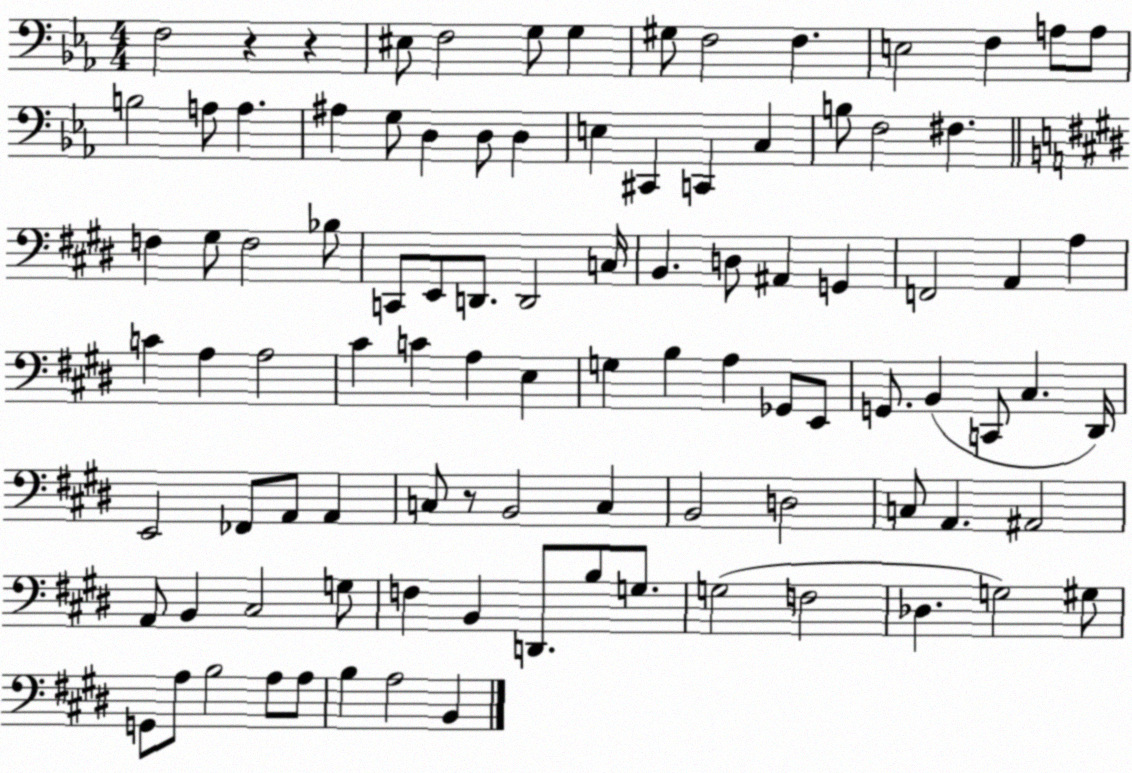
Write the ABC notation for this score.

X:1
T:
M:4/4
L:1/8
K:Eb clef=bass
F,4 z2 z2 | ^E, F,4 G, G,2 | ^G, F,4 F,3 | =E,4 F,2 =A, =A, |
=B,4 =A, =A,3 | ^A,2 G, D,2 D, D,2 | =E,2 ^C,,2 =C,,2 =C,2 | =B, F,4 ^F,3 ||
K:E clef=bass
=F,2 G, =F,4 _B, | =C,, E,, =D,,3/2 =D,,4 =C,/2 | B,,3 =D, ^A,,2 =G,,2 | =F,,4 A,,2 A,2 |
=C2 A,2 A,4 | C2 =C2 A,2 E,2 | =G,2 B,2 A,2 _G,, E,, | =G,,3/2 (B,,2 =C,, ^C,3 D,,/2) |
E,,4 _F,, A,, A,,2 | =C, z B,,4 =C,2 | B,,4 =D,4 | =C, A,,3 ^A,,4 |
A,, B,,2 C,4 =G, | =F,2 B,,2 =D,,3/2 B, =G,3/2 | (=G,4 =F,4 | _D,3 =G,4) ^G, |
=G,, A, B,4 A, A, | B,2 A,4 B,,2 |]